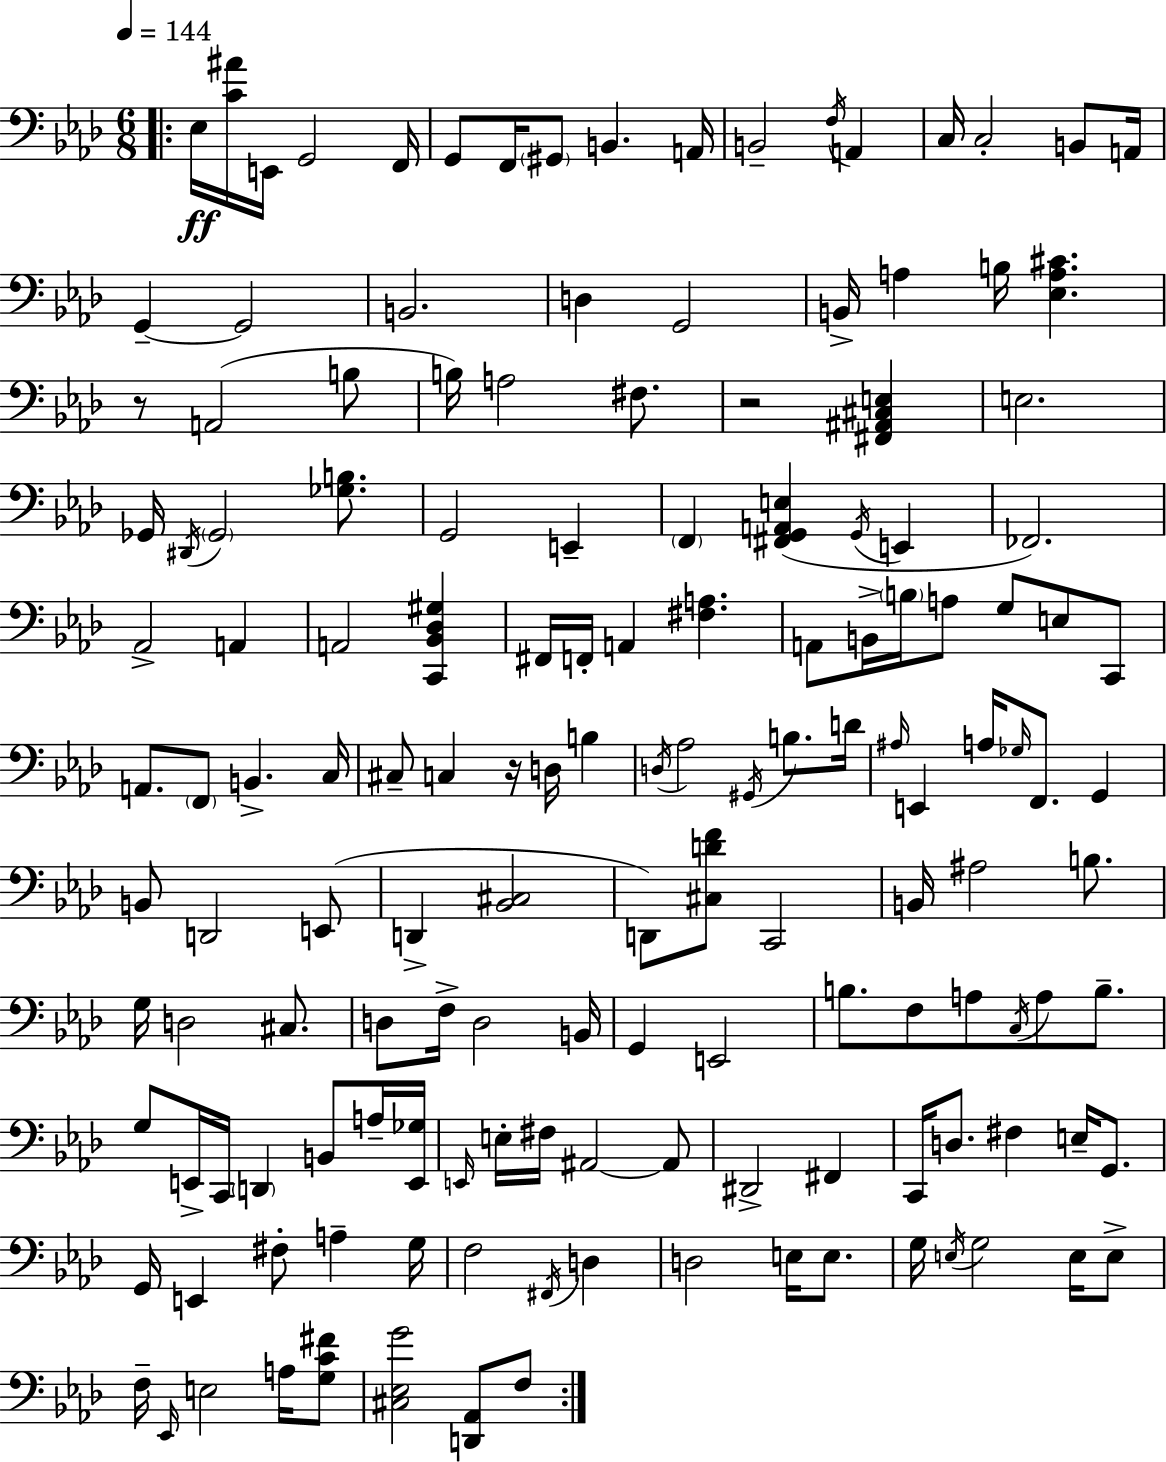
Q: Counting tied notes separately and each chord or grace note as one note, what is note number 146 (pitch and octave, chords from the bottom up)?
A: [D2,Ab2]